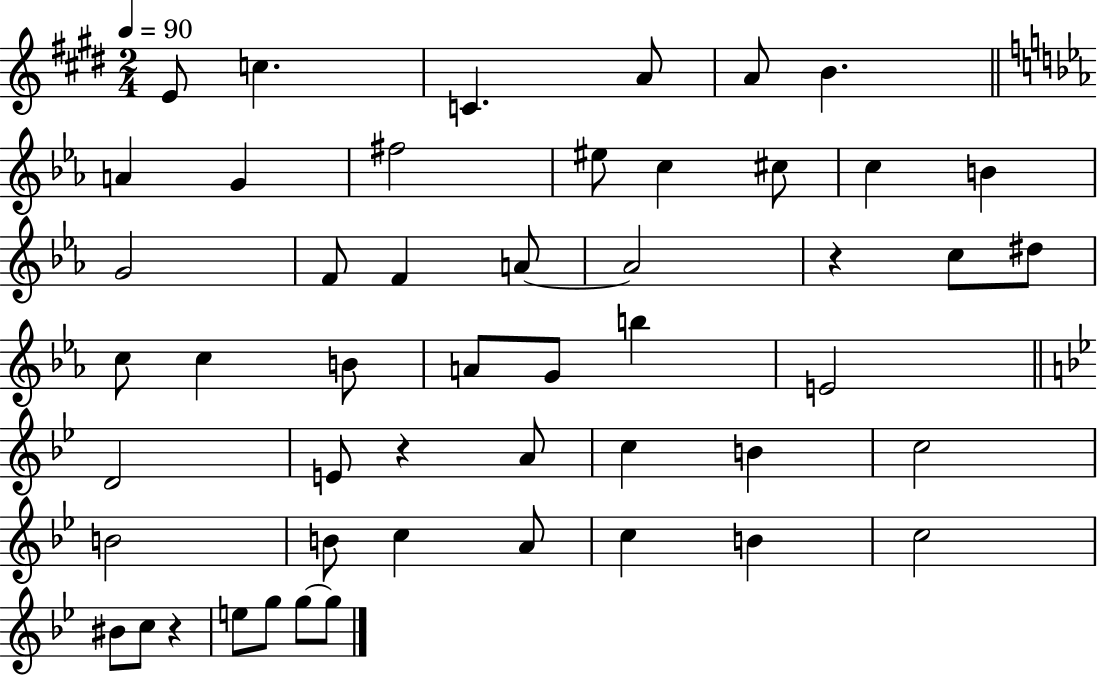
{
  \clef treble
  \numericTimeSignature
  \time 2/4
  \key e \major
  \tempo 4 = 90
  e'8 c''4. | c'4. a'8 | a'8 b'4. | \bar "||" \break \key c \minor a'4 g'4 | fis''2 | eis''8 c''4 cis''8 | c''4 b'4 | \break g'2 | f'8 f'4 a'8~ | a'2 | r4 c''8 dis''8 | \break c''8 c''4 b'8 | a'8 g'8 b''4 | e'2 | \bar "||" \break \key g \minor d'2 | e'8 r4 a'8 | c''4 b'4 | c''2 | \break b'2 | b'8 c''4 a'8 | c''4 b'4 | c''2 | \break bis'8 c''8 r4 | e''8 g''8 g''8~ g''8 | \bar "|."
}